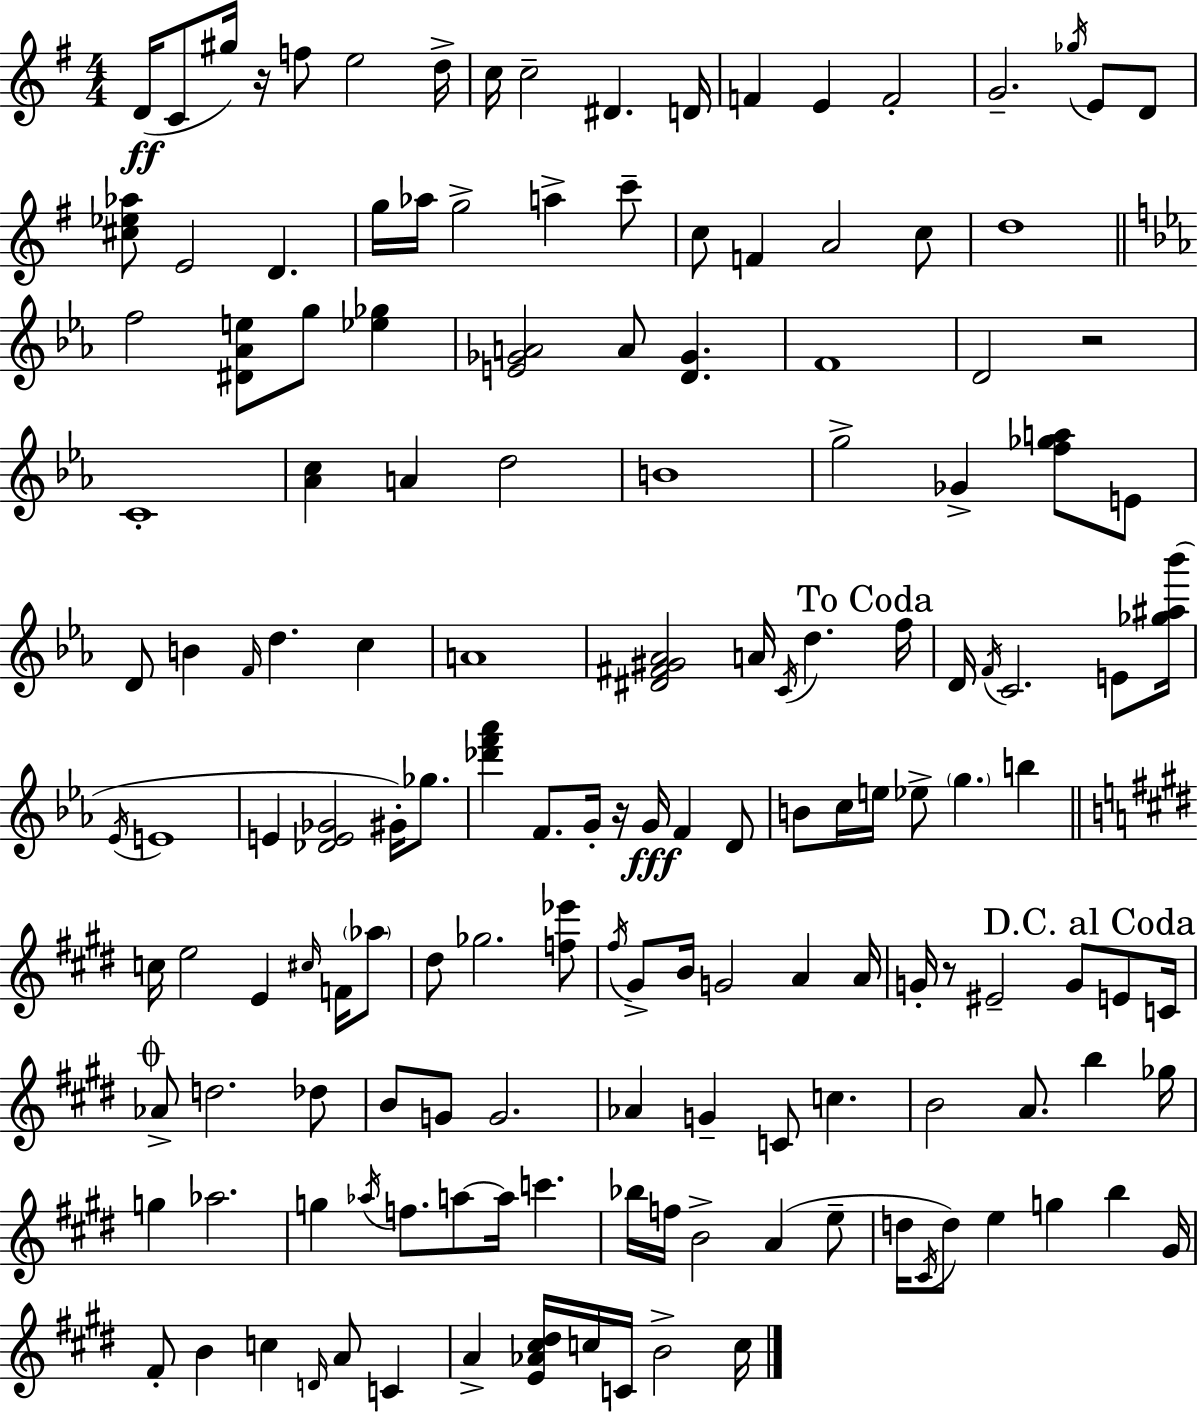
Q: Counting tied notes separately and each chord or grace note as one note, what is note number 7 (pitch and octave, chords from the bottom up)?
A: C5